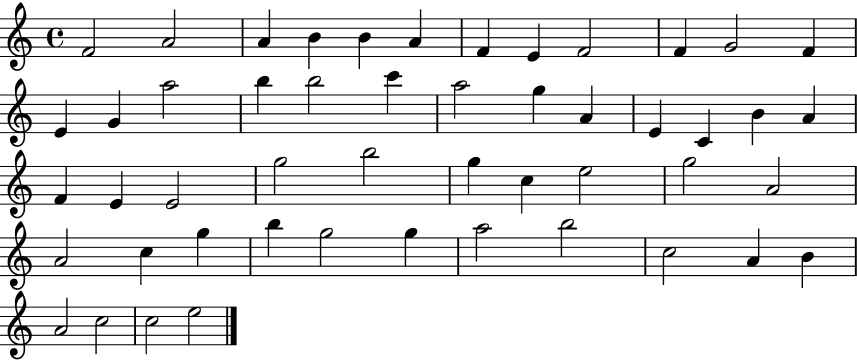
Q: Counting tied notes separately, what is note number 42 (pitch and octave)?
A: A5